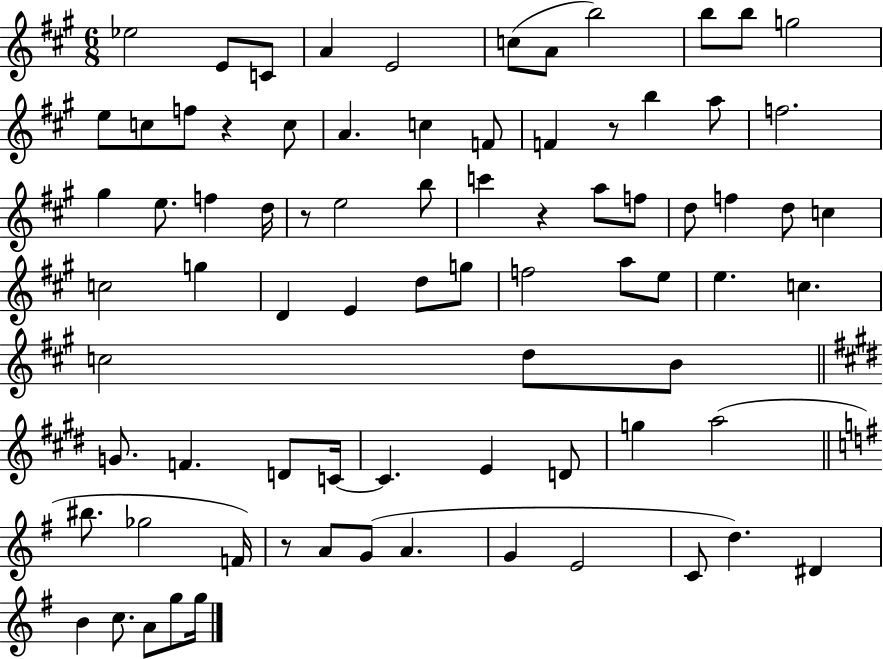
X:1
T:
M:6/8
L:1/8
K:A
_e4 =E =C | A2 E4 | (=c A b4) | b b =g4 |
e =c =f z2 =c | A3 =c2 =F | =F2 z b2 a | =f6 |
g2 e3/2 =f2 d/2 | z e4 b | =c'2 z2 a =f | d =f2 d =c2 |
=c4 =g2 | D2 E2 d =g | =f4 a e | e3 =c3 |
=c4 d B ||
K:E
=G3/2 =F3 =D =C/2- | =C3 E2 =D | =g2 (a4 ||
K:G
^b3/2 _g4 =F/2) | z A (G A3 | G2 E4 | C d3) ^D2 |
B2 c3/2 A g g/2 |]